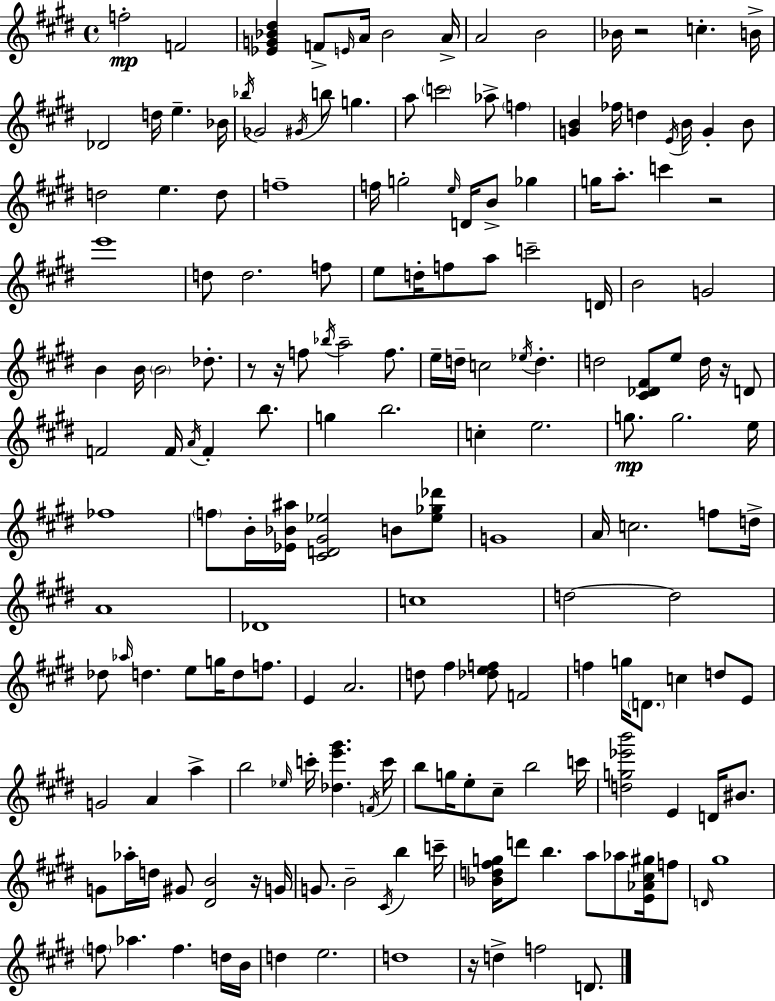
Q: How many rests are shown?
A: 7